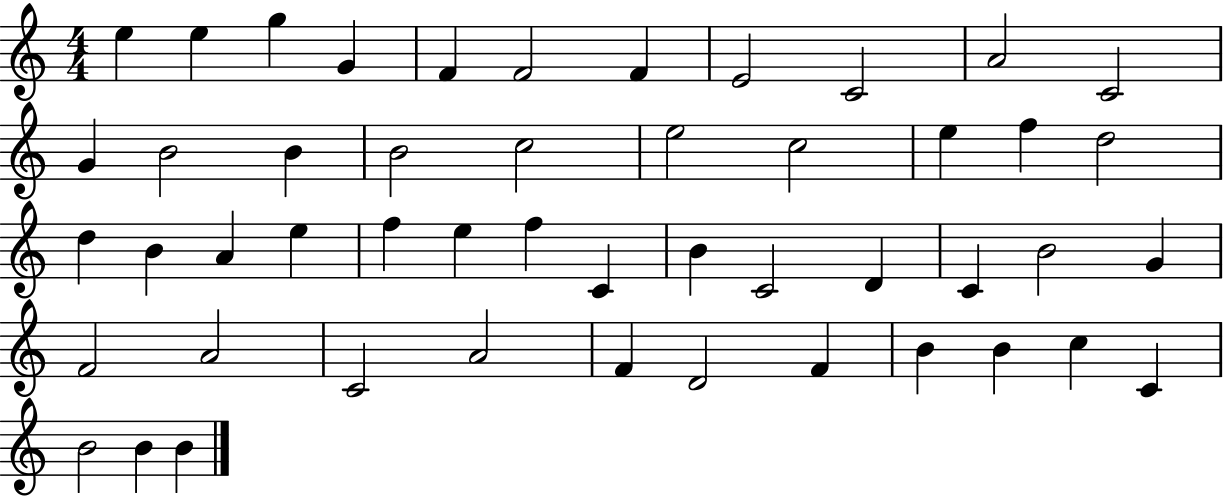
X:1
T:
M:4/4
L:1/8
K:C
e2 e2 g2 G2 | F2 F4 F2 | E4 C4 | A4 C4 |
G2 B4 B2 | B4 c4 | e4 c4 | e2 f2 d4 |
d2 B2 A2 e2 | f2 e2 f2 C2 | B2 C4 D2 | C2 B4 G2 |
F4 A4 | C4 A4 | F2 D4 F2 | B2 B2 c2 C2 |
B4 B2 B2 |]